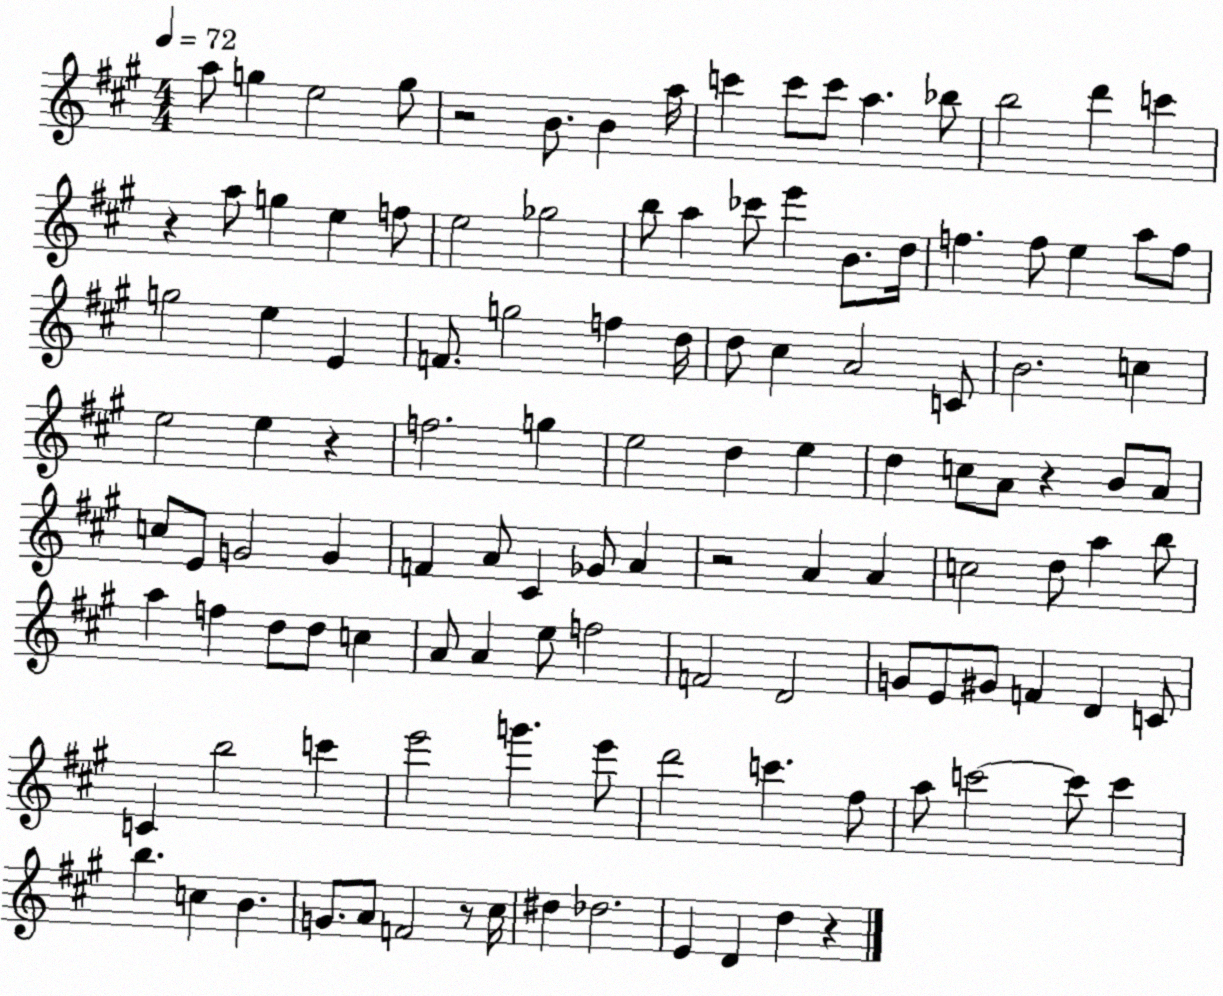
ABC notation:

X:1
T:
M:4/4
L:1/8
Q:1/4=72
K:A
a =g2 e4 =g | z4 B3/2 B2 a/2 | =c'2 =c' =c' a3 _b | b4 d'2 =c'2 |
z2 a =g2 e2 =f | e4 _g4 | b a2 _c' e'2 B3/2 d/2 | =f3 =f e2 a =f |
=g4 e2 E2 | =F3/2 =g4 =f2 d/2 | d c2 A4 =C | B6 =c2 |
e4 e2 z2 | =f6 =g2 | e4 d2 e2 | d2 =c A z2 B A |
=c E =G4 =G2 | =F2 A C2 _G A2 | z4 A2 A2 | =c4 d a2 b |
a2 =f2 d d =c2 | A A2 e =f4 | =F4 D4 | =G E ^G =F2 D2 =C |
=C2 b4 =c'2 | e'4 =g'3 e' | d'4 =c'3 f | a =c'4- =c' =c'2 |
b3 =c2 B3 | =G3/2 A =F4 z c/2 | ^d2 _d6 | E2 D2 d2 z2 |]